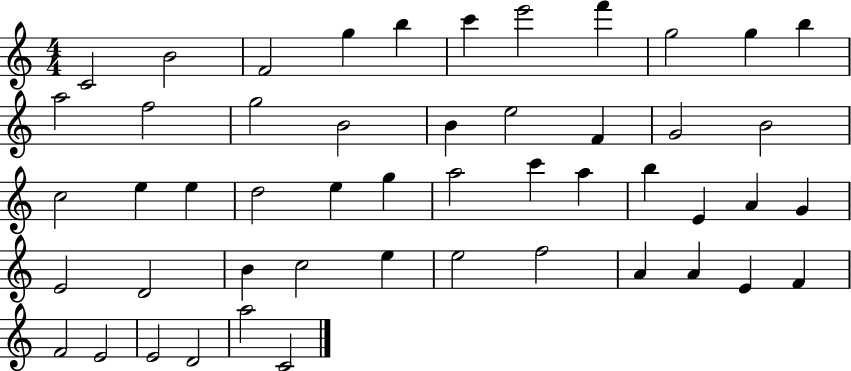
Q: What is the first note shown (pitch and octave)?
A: C4